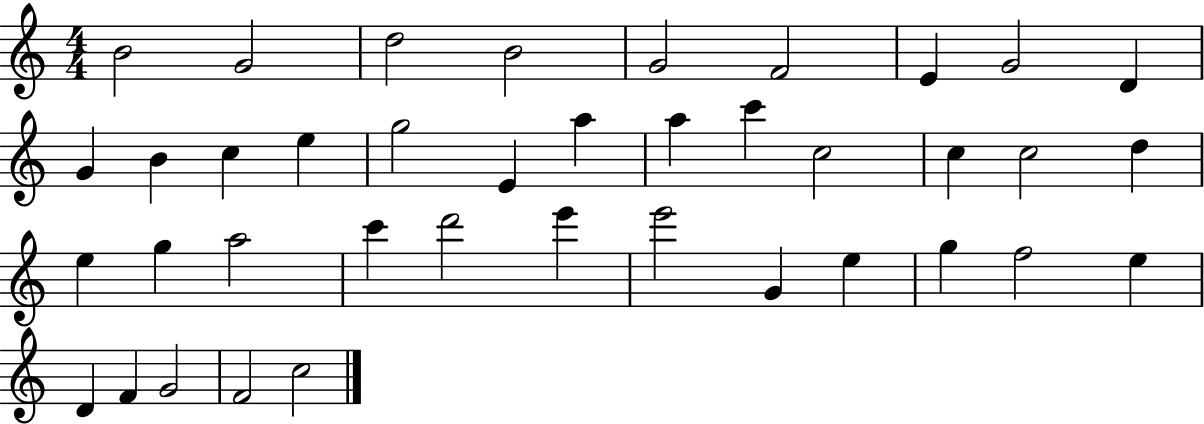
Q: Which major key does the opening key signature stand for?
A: C major